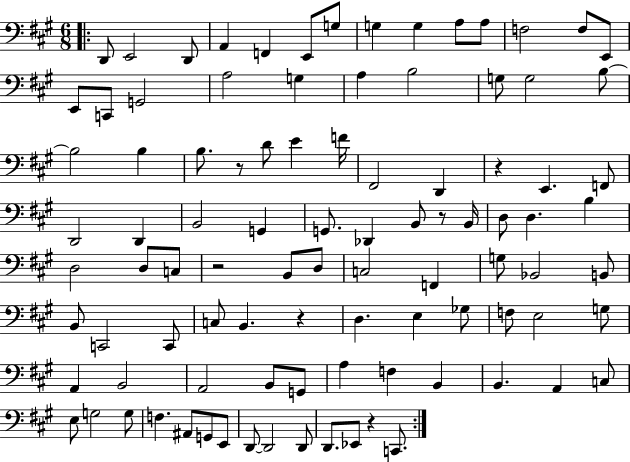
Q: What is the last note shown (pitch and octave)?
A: C2